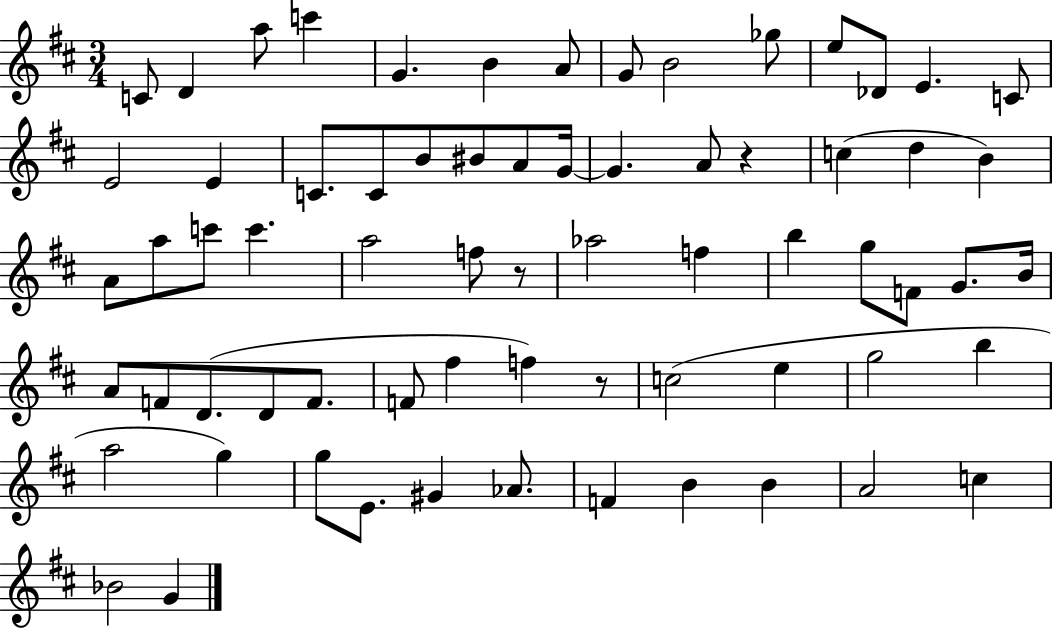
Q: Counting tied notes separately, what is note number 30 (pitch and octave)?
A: C6